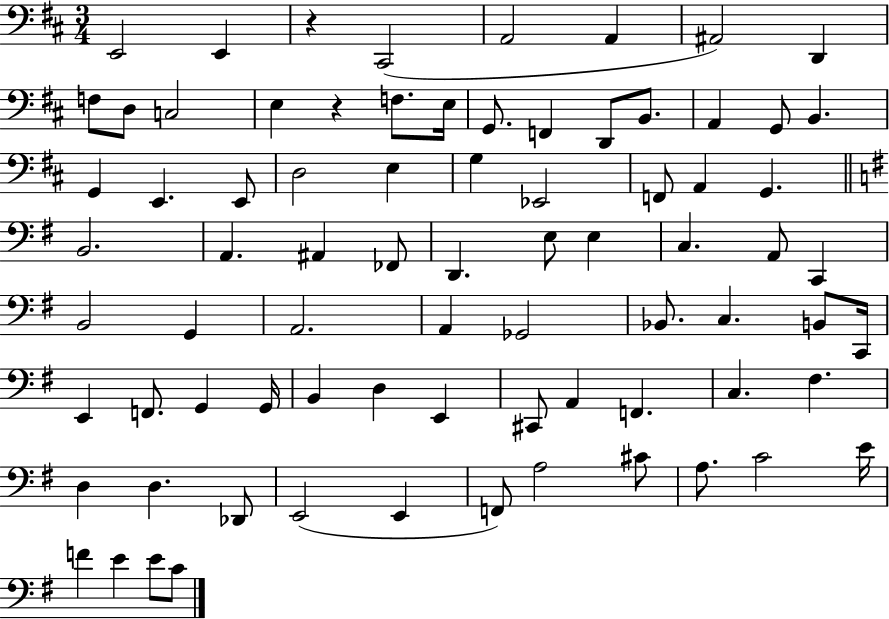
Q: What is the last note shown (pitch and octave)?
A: C4